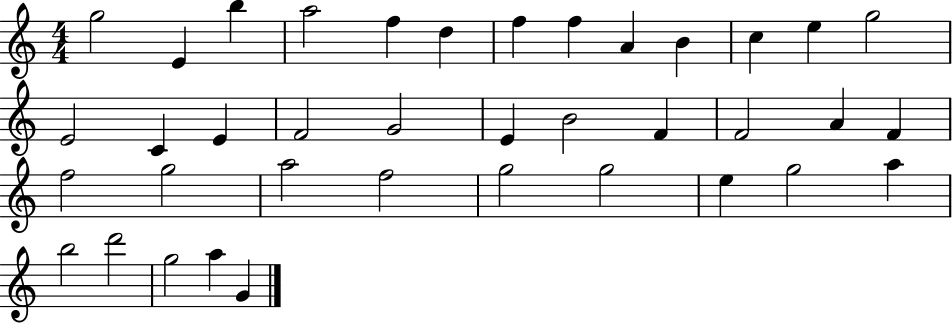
G5/h E4/q B5/q A5/h F5/q D5/q F5/q F5/q A4/q B4/q C5/q E5/q G5/h E4/h C4/q E4/q F4/h G4/h E4/q B4/h F4/q F4/h A4/q F4/q F5/h G5/h A5/h F5/h G5/h G5/h E5/q G5/h A5/q B5/h D6/h G5/h A5/q G4/q